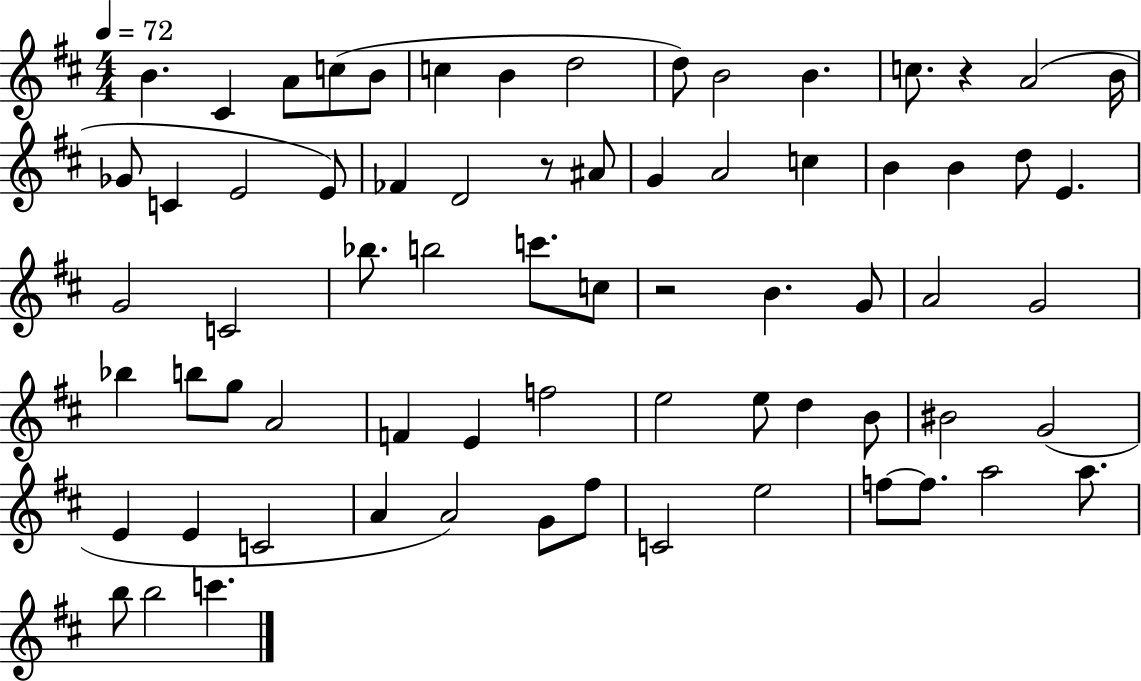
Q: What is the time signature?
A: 4/4